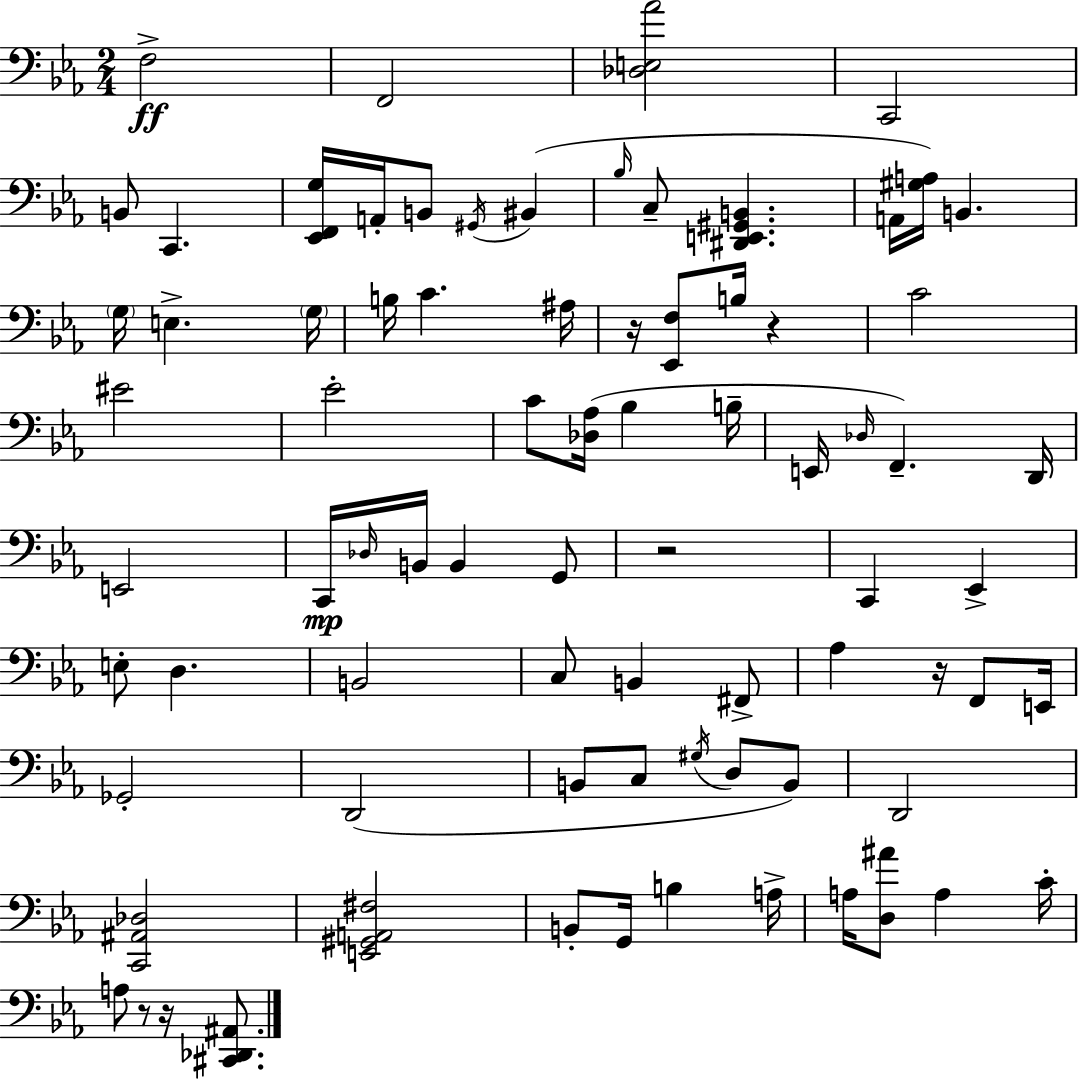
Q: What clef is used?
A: bass